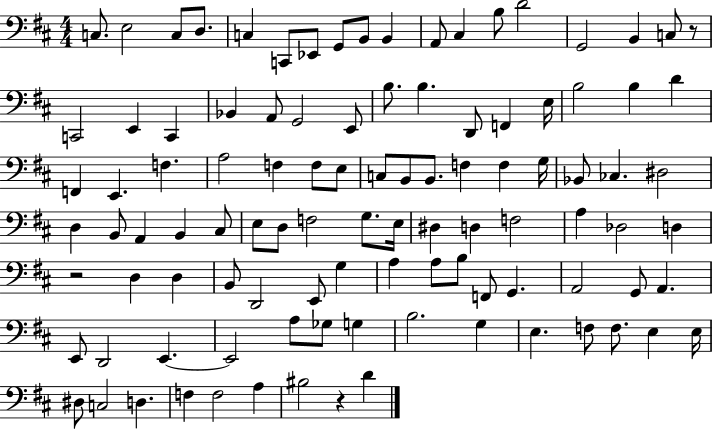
C3/e. E3/h C3/e D3/e. C3/q C2/e Eb2/e G2/e B2/e B2/q A2/e C#3/q B3/e D4/h G2/h B2/q C3/e R/e C2/h E2/q C2/q Bb2/q A2/e G2/h E2/e B3/e. B3/q. D2/e F2/q E3/s B3/h B3/q D4/q F2/q E2/q. F3/q. A3/h F3/q F3/e E3/e C3/e B2/e B2/e. F3/q F3/q G3/s Bb2/e Cb3/q. D#3/h D3/q B2/e A2/q B2/q C#3/e E3/e D3/e F3/h G3/e. E3/s D#3/q D3/q F3/h A3/q Db3/h D3/q R/h D3/q D3/q B2/e D2/h E2/e G3/q A3/q A3/e B3/e F2/e G2/q. A2/h G2/e A2/q. E2/e D2/h E2/q. E2/h A3/e Gb3/e G3/q B3/h. G3/q E3/q. F3/e F3/e. E3/q E3/s D#3/e C3/h D3/q. F3/q F3/h A3/q B#3/h R/q D4/q